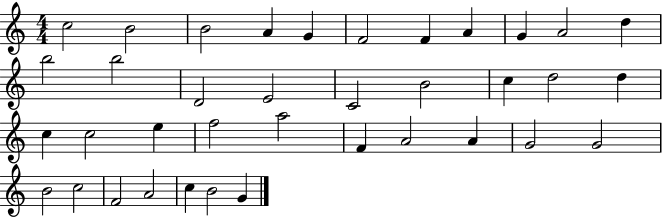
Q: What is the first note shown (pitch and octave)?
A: C5